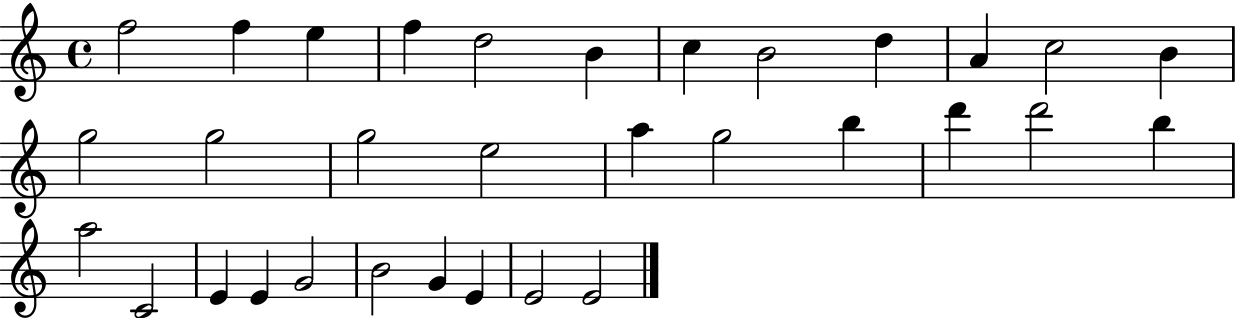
{
  \clef treble
  \time 4/4
  \defaultTimeSignature
  \key c \major
  f''2 f''4 e''4 | f''4 d''2 b'4 | c''4 b'2 d''4 | a'4 c''2 b'4 | \break g''2 g''2 | g''2 e''2 | a''4 g''2 b''4 | d'''4 d'''2 b''4 | \break a''2 c'2 | e'4 e'4 g'2 | b'2 g'4 e'4 | e'2 e'2 | \break \bar "|."
}